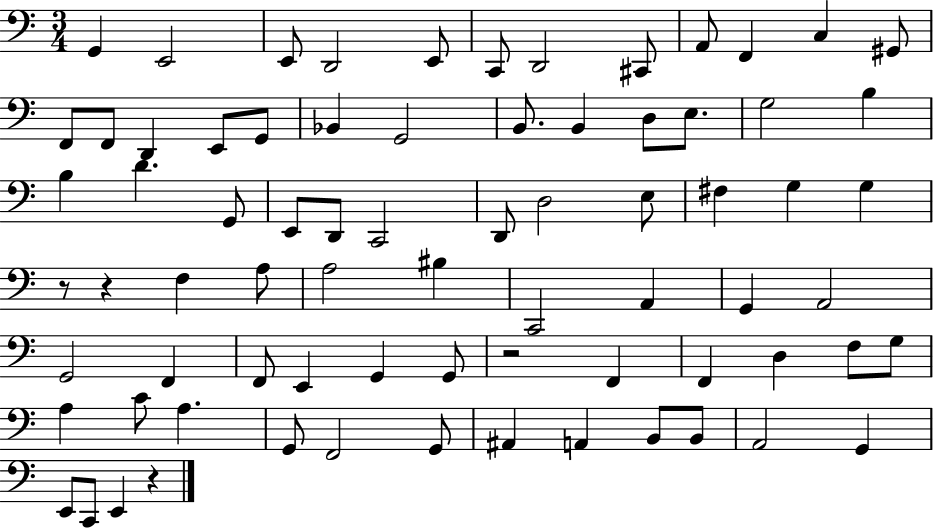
{
  \clef bass
  \numericTimeSignature
  \time 3/4
  \key c \major
  g,4 e,2 | e,8 d,2 e,8 | c,8 d,2 cis,8 | a,8 f,4 c4 gis,8 | \break f,8 f,8 d,4 e,8 g,8 | bes,4 g,2 | b,8. b,4 d8 e8. | g2 b4 | \break b4 d'4. g,8 | e,8 d,8 c,2 | d,8 d2 e8 | fis4 g4 g4 | \break r8 r4 f4 a8 | a2 bis4 | c,2 a,4 | g,4 a,2 | \break g,2 f,4 | f,8 e,4 g,4 g,8 | r2 f,4 | f,4 d4 f8 g8 | \break a4 c'8 a4. | g,8 f,2 g,8 | ais,4 a,4 b,8 b,8 | a,2 g,4 | \break e,8 c,8 e,4 r4 | \bar "|."
}